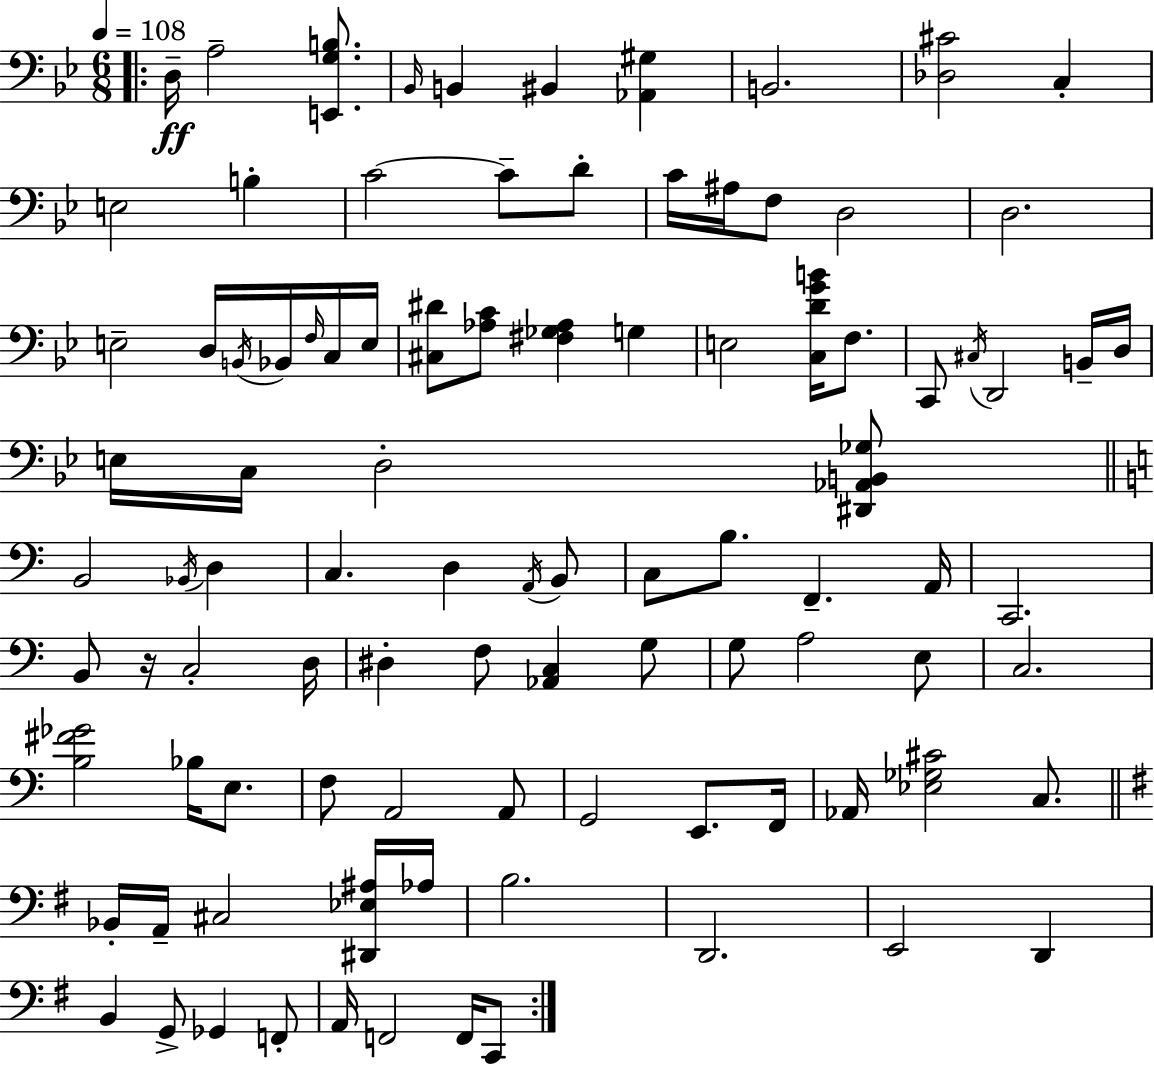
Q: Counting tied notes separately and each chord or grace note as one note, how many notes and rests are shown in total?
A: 96